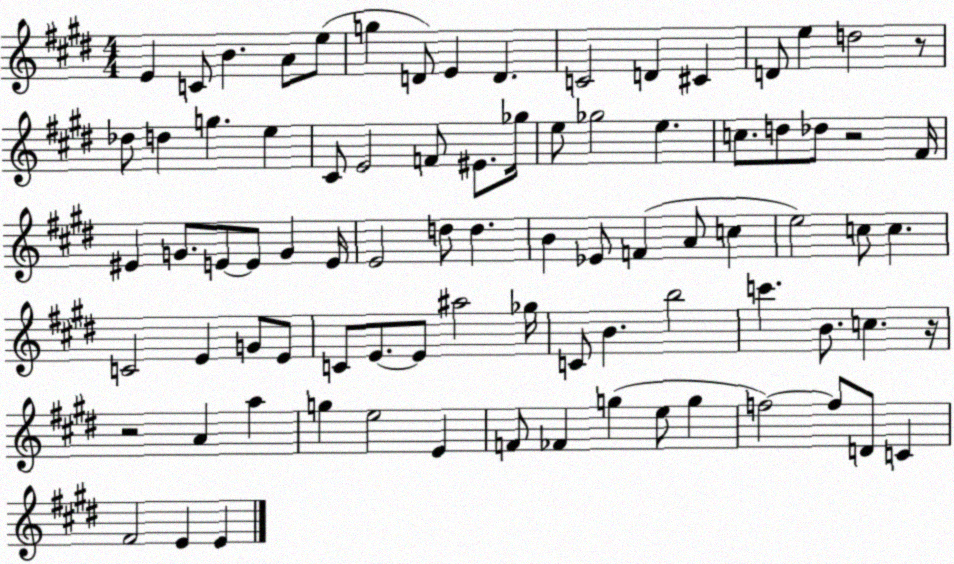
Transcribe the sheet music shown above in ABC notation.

X:1
T:
M:4/4
L:1/8
K:E
E2 =C B3 A (e | =g2 =D) E2 =D3 | =C4 =D2 ^C2 | =D e2 =d4 z |
_d =d2 =g3 e2 | C E4 =F ^E3/2 _g/2 | e _g4 e3 | =c3/2 =d _d z4 F/2 |
^E2 =G3/2 =E- =E =G2 =E/2 | E4 =d =d3 | B2 _E (=F2 A =c2 | e4) =c =c3 |
=C4 E2 =G E | =C E3/2- E ^a4 _g/2 | =C B3 b4 | =c'3 B3/2 =c3 z/2 |
z4 A2 a2 | =g2 e4 E2 | =F _F2 (=g2 e =g2 | =f4-) =f =D =C2 |
F4 E2 E2 |]